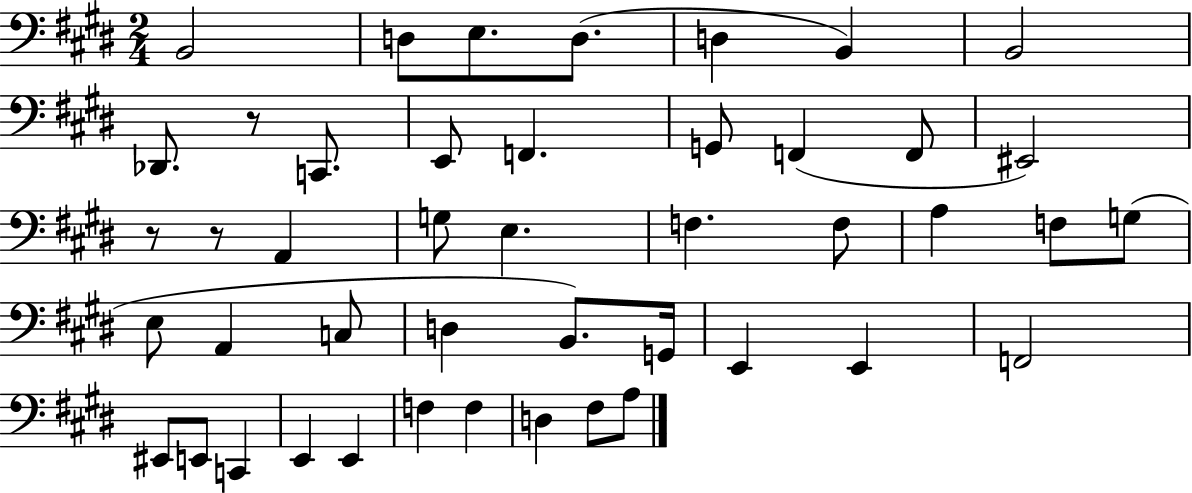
B2/h D3/e E3/e. D3/e. D3/q B2/q B2/h Db2/e. R/e C2/e. E2/e F2/q. G2/e F2/q F2/e E#2/h R/e R/e A2/q G3/e E3/q. F3/q. F3/e A3/q F3/e G3/e E3/e A2/q C3/e D3/q B2/e. G2/s E2/q E2/q F2/h E#2/e E2/e C2/q E2/q E2/q F3/q F3/q D3/q F#3/e A3/e